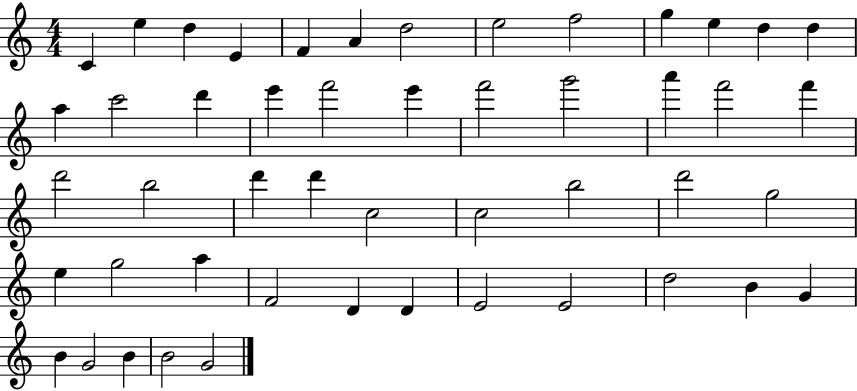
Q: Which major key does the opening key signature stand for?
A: C major